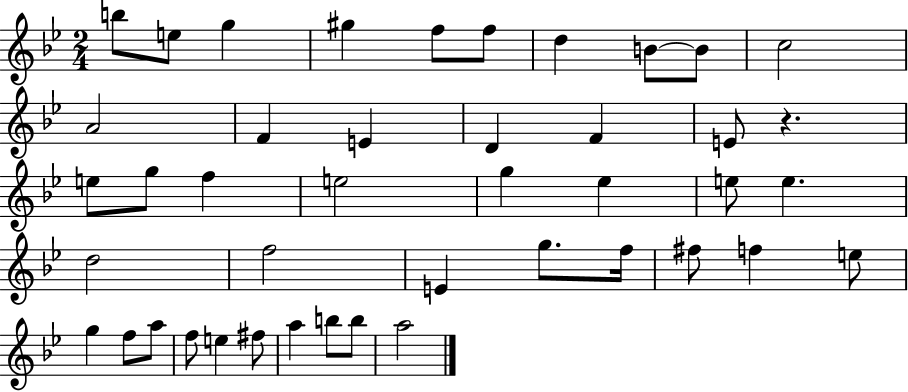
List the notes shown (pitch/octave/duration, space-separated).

B5/e E5/e G5/q G#5/q F5/e F5/e D5/q B4/e B4/e C5/h A4/h F4/q E4/q D4/q F4/q E4/e R/q. E5/e G5/e F5/q E5/h G5/q Eb5/q E5/e E5/q. D5/h F5/h E4/q G5/e. F5/s F#5/e F5/q E5/e G5/q F5/e A5/e F5/e E5/q F#5/e A5/q B5/e B5/e A5/h